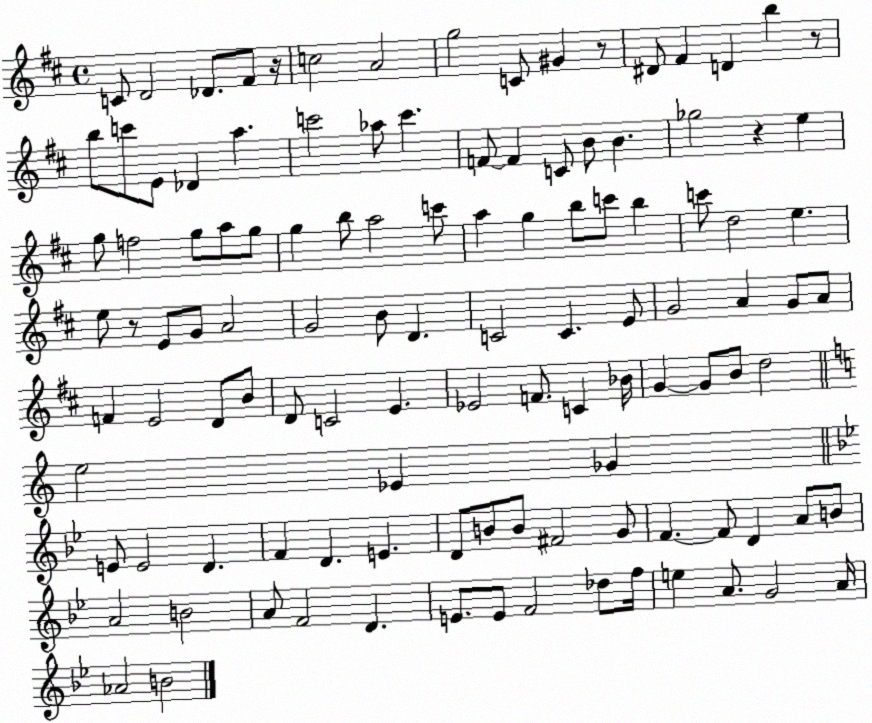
X:1
T:
M:C
L:1/8
K:D
=C D4 _D3/2 F z/2 | =c4 A4 | g4 =C ^G2 z | ^D F2 =D2 b2 z |
b =c' E _D2 a3 | =c'4 _a =c'3 | =F- =F2 =C B B3 | _g4 z2 e2 |
g =f4 g a g | g2 b a4 =c' | a2 g2 b =c' b2 | =c' d4 e3 |
e z E G A4 | G4 B D3 | =C4 =C3 E | G4 A2 G A |
=F2 E4 D B | D =C4 E3 | _E4 =F3/2 =C2 _B/2 | G2- G B d4 ||
K:C
e4 _E2 _G2 ||
K:Gm
=E =E4 D3 | F2 D3 =E3 | D =B =B ^F4 G | F3- F D2 A =B |
A4 =B4 | A F4 D3 | =E3/2 =E F4 _d f/2 | =e2 A3/2 G4 A/2 |
_A4 =B4 |]